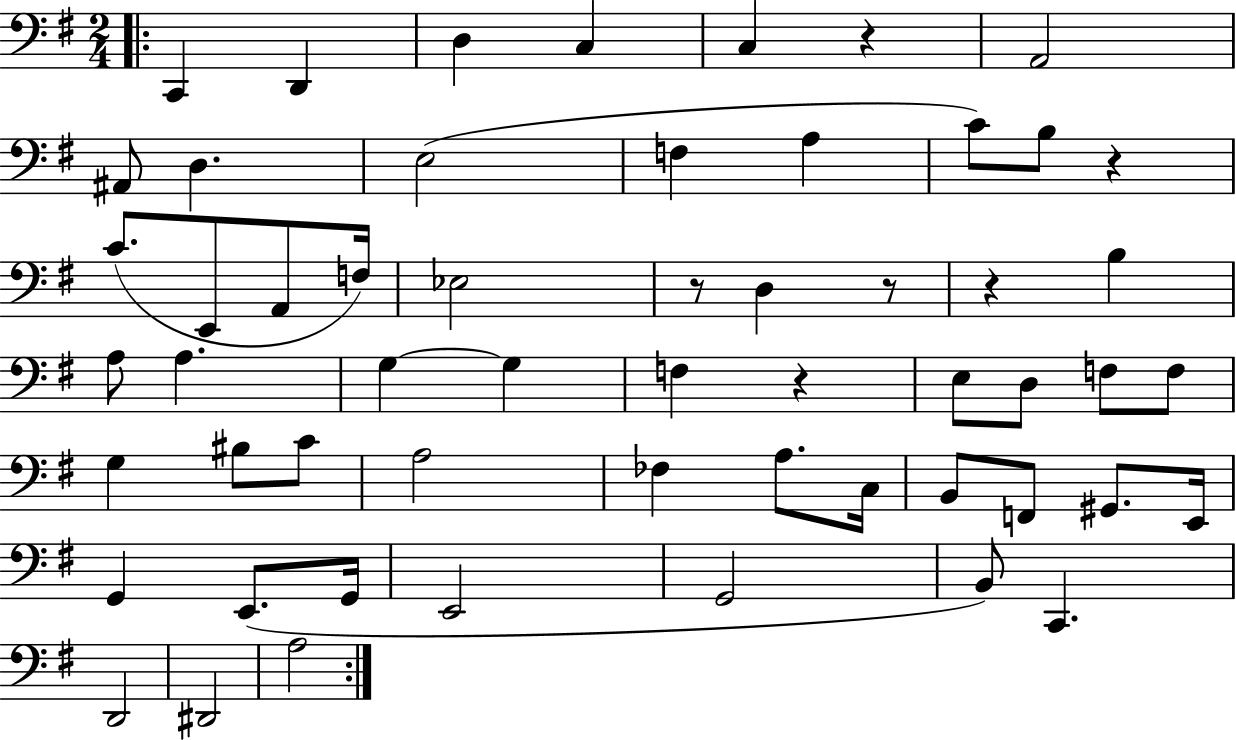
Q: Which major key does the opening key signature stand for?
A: G major